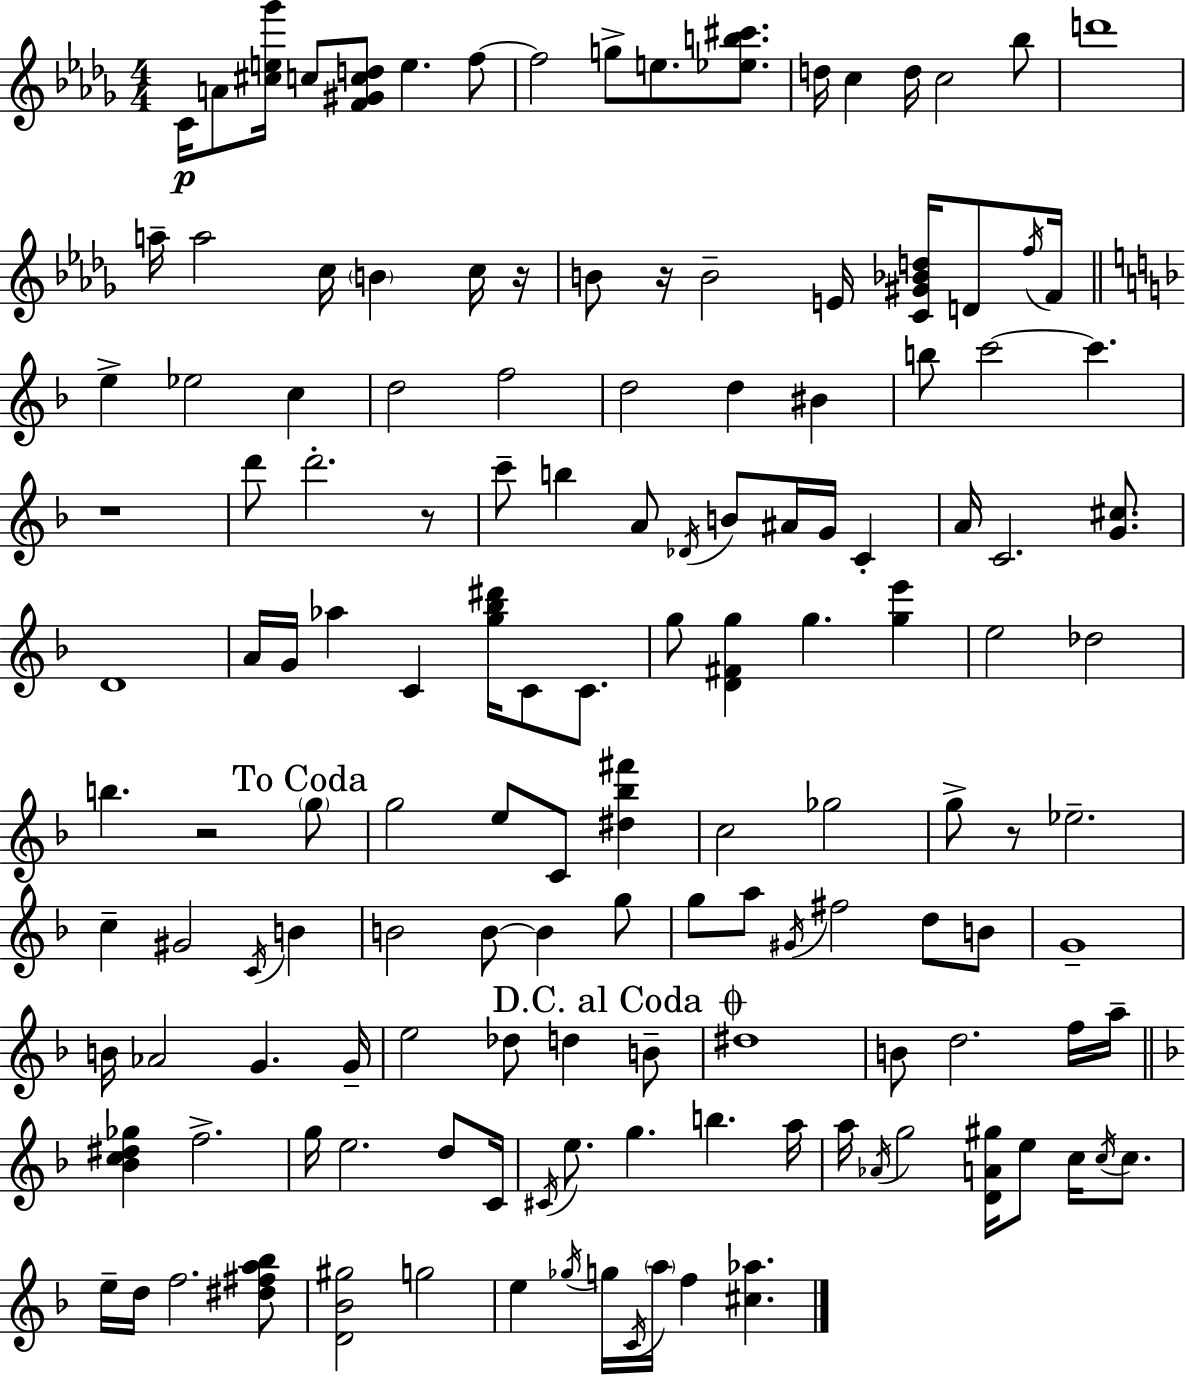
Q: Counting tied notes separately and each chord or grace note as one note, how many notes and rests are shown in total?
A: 143